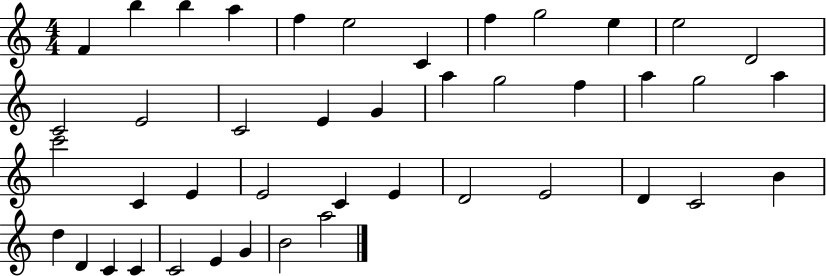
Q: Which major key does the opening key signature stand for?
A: C major